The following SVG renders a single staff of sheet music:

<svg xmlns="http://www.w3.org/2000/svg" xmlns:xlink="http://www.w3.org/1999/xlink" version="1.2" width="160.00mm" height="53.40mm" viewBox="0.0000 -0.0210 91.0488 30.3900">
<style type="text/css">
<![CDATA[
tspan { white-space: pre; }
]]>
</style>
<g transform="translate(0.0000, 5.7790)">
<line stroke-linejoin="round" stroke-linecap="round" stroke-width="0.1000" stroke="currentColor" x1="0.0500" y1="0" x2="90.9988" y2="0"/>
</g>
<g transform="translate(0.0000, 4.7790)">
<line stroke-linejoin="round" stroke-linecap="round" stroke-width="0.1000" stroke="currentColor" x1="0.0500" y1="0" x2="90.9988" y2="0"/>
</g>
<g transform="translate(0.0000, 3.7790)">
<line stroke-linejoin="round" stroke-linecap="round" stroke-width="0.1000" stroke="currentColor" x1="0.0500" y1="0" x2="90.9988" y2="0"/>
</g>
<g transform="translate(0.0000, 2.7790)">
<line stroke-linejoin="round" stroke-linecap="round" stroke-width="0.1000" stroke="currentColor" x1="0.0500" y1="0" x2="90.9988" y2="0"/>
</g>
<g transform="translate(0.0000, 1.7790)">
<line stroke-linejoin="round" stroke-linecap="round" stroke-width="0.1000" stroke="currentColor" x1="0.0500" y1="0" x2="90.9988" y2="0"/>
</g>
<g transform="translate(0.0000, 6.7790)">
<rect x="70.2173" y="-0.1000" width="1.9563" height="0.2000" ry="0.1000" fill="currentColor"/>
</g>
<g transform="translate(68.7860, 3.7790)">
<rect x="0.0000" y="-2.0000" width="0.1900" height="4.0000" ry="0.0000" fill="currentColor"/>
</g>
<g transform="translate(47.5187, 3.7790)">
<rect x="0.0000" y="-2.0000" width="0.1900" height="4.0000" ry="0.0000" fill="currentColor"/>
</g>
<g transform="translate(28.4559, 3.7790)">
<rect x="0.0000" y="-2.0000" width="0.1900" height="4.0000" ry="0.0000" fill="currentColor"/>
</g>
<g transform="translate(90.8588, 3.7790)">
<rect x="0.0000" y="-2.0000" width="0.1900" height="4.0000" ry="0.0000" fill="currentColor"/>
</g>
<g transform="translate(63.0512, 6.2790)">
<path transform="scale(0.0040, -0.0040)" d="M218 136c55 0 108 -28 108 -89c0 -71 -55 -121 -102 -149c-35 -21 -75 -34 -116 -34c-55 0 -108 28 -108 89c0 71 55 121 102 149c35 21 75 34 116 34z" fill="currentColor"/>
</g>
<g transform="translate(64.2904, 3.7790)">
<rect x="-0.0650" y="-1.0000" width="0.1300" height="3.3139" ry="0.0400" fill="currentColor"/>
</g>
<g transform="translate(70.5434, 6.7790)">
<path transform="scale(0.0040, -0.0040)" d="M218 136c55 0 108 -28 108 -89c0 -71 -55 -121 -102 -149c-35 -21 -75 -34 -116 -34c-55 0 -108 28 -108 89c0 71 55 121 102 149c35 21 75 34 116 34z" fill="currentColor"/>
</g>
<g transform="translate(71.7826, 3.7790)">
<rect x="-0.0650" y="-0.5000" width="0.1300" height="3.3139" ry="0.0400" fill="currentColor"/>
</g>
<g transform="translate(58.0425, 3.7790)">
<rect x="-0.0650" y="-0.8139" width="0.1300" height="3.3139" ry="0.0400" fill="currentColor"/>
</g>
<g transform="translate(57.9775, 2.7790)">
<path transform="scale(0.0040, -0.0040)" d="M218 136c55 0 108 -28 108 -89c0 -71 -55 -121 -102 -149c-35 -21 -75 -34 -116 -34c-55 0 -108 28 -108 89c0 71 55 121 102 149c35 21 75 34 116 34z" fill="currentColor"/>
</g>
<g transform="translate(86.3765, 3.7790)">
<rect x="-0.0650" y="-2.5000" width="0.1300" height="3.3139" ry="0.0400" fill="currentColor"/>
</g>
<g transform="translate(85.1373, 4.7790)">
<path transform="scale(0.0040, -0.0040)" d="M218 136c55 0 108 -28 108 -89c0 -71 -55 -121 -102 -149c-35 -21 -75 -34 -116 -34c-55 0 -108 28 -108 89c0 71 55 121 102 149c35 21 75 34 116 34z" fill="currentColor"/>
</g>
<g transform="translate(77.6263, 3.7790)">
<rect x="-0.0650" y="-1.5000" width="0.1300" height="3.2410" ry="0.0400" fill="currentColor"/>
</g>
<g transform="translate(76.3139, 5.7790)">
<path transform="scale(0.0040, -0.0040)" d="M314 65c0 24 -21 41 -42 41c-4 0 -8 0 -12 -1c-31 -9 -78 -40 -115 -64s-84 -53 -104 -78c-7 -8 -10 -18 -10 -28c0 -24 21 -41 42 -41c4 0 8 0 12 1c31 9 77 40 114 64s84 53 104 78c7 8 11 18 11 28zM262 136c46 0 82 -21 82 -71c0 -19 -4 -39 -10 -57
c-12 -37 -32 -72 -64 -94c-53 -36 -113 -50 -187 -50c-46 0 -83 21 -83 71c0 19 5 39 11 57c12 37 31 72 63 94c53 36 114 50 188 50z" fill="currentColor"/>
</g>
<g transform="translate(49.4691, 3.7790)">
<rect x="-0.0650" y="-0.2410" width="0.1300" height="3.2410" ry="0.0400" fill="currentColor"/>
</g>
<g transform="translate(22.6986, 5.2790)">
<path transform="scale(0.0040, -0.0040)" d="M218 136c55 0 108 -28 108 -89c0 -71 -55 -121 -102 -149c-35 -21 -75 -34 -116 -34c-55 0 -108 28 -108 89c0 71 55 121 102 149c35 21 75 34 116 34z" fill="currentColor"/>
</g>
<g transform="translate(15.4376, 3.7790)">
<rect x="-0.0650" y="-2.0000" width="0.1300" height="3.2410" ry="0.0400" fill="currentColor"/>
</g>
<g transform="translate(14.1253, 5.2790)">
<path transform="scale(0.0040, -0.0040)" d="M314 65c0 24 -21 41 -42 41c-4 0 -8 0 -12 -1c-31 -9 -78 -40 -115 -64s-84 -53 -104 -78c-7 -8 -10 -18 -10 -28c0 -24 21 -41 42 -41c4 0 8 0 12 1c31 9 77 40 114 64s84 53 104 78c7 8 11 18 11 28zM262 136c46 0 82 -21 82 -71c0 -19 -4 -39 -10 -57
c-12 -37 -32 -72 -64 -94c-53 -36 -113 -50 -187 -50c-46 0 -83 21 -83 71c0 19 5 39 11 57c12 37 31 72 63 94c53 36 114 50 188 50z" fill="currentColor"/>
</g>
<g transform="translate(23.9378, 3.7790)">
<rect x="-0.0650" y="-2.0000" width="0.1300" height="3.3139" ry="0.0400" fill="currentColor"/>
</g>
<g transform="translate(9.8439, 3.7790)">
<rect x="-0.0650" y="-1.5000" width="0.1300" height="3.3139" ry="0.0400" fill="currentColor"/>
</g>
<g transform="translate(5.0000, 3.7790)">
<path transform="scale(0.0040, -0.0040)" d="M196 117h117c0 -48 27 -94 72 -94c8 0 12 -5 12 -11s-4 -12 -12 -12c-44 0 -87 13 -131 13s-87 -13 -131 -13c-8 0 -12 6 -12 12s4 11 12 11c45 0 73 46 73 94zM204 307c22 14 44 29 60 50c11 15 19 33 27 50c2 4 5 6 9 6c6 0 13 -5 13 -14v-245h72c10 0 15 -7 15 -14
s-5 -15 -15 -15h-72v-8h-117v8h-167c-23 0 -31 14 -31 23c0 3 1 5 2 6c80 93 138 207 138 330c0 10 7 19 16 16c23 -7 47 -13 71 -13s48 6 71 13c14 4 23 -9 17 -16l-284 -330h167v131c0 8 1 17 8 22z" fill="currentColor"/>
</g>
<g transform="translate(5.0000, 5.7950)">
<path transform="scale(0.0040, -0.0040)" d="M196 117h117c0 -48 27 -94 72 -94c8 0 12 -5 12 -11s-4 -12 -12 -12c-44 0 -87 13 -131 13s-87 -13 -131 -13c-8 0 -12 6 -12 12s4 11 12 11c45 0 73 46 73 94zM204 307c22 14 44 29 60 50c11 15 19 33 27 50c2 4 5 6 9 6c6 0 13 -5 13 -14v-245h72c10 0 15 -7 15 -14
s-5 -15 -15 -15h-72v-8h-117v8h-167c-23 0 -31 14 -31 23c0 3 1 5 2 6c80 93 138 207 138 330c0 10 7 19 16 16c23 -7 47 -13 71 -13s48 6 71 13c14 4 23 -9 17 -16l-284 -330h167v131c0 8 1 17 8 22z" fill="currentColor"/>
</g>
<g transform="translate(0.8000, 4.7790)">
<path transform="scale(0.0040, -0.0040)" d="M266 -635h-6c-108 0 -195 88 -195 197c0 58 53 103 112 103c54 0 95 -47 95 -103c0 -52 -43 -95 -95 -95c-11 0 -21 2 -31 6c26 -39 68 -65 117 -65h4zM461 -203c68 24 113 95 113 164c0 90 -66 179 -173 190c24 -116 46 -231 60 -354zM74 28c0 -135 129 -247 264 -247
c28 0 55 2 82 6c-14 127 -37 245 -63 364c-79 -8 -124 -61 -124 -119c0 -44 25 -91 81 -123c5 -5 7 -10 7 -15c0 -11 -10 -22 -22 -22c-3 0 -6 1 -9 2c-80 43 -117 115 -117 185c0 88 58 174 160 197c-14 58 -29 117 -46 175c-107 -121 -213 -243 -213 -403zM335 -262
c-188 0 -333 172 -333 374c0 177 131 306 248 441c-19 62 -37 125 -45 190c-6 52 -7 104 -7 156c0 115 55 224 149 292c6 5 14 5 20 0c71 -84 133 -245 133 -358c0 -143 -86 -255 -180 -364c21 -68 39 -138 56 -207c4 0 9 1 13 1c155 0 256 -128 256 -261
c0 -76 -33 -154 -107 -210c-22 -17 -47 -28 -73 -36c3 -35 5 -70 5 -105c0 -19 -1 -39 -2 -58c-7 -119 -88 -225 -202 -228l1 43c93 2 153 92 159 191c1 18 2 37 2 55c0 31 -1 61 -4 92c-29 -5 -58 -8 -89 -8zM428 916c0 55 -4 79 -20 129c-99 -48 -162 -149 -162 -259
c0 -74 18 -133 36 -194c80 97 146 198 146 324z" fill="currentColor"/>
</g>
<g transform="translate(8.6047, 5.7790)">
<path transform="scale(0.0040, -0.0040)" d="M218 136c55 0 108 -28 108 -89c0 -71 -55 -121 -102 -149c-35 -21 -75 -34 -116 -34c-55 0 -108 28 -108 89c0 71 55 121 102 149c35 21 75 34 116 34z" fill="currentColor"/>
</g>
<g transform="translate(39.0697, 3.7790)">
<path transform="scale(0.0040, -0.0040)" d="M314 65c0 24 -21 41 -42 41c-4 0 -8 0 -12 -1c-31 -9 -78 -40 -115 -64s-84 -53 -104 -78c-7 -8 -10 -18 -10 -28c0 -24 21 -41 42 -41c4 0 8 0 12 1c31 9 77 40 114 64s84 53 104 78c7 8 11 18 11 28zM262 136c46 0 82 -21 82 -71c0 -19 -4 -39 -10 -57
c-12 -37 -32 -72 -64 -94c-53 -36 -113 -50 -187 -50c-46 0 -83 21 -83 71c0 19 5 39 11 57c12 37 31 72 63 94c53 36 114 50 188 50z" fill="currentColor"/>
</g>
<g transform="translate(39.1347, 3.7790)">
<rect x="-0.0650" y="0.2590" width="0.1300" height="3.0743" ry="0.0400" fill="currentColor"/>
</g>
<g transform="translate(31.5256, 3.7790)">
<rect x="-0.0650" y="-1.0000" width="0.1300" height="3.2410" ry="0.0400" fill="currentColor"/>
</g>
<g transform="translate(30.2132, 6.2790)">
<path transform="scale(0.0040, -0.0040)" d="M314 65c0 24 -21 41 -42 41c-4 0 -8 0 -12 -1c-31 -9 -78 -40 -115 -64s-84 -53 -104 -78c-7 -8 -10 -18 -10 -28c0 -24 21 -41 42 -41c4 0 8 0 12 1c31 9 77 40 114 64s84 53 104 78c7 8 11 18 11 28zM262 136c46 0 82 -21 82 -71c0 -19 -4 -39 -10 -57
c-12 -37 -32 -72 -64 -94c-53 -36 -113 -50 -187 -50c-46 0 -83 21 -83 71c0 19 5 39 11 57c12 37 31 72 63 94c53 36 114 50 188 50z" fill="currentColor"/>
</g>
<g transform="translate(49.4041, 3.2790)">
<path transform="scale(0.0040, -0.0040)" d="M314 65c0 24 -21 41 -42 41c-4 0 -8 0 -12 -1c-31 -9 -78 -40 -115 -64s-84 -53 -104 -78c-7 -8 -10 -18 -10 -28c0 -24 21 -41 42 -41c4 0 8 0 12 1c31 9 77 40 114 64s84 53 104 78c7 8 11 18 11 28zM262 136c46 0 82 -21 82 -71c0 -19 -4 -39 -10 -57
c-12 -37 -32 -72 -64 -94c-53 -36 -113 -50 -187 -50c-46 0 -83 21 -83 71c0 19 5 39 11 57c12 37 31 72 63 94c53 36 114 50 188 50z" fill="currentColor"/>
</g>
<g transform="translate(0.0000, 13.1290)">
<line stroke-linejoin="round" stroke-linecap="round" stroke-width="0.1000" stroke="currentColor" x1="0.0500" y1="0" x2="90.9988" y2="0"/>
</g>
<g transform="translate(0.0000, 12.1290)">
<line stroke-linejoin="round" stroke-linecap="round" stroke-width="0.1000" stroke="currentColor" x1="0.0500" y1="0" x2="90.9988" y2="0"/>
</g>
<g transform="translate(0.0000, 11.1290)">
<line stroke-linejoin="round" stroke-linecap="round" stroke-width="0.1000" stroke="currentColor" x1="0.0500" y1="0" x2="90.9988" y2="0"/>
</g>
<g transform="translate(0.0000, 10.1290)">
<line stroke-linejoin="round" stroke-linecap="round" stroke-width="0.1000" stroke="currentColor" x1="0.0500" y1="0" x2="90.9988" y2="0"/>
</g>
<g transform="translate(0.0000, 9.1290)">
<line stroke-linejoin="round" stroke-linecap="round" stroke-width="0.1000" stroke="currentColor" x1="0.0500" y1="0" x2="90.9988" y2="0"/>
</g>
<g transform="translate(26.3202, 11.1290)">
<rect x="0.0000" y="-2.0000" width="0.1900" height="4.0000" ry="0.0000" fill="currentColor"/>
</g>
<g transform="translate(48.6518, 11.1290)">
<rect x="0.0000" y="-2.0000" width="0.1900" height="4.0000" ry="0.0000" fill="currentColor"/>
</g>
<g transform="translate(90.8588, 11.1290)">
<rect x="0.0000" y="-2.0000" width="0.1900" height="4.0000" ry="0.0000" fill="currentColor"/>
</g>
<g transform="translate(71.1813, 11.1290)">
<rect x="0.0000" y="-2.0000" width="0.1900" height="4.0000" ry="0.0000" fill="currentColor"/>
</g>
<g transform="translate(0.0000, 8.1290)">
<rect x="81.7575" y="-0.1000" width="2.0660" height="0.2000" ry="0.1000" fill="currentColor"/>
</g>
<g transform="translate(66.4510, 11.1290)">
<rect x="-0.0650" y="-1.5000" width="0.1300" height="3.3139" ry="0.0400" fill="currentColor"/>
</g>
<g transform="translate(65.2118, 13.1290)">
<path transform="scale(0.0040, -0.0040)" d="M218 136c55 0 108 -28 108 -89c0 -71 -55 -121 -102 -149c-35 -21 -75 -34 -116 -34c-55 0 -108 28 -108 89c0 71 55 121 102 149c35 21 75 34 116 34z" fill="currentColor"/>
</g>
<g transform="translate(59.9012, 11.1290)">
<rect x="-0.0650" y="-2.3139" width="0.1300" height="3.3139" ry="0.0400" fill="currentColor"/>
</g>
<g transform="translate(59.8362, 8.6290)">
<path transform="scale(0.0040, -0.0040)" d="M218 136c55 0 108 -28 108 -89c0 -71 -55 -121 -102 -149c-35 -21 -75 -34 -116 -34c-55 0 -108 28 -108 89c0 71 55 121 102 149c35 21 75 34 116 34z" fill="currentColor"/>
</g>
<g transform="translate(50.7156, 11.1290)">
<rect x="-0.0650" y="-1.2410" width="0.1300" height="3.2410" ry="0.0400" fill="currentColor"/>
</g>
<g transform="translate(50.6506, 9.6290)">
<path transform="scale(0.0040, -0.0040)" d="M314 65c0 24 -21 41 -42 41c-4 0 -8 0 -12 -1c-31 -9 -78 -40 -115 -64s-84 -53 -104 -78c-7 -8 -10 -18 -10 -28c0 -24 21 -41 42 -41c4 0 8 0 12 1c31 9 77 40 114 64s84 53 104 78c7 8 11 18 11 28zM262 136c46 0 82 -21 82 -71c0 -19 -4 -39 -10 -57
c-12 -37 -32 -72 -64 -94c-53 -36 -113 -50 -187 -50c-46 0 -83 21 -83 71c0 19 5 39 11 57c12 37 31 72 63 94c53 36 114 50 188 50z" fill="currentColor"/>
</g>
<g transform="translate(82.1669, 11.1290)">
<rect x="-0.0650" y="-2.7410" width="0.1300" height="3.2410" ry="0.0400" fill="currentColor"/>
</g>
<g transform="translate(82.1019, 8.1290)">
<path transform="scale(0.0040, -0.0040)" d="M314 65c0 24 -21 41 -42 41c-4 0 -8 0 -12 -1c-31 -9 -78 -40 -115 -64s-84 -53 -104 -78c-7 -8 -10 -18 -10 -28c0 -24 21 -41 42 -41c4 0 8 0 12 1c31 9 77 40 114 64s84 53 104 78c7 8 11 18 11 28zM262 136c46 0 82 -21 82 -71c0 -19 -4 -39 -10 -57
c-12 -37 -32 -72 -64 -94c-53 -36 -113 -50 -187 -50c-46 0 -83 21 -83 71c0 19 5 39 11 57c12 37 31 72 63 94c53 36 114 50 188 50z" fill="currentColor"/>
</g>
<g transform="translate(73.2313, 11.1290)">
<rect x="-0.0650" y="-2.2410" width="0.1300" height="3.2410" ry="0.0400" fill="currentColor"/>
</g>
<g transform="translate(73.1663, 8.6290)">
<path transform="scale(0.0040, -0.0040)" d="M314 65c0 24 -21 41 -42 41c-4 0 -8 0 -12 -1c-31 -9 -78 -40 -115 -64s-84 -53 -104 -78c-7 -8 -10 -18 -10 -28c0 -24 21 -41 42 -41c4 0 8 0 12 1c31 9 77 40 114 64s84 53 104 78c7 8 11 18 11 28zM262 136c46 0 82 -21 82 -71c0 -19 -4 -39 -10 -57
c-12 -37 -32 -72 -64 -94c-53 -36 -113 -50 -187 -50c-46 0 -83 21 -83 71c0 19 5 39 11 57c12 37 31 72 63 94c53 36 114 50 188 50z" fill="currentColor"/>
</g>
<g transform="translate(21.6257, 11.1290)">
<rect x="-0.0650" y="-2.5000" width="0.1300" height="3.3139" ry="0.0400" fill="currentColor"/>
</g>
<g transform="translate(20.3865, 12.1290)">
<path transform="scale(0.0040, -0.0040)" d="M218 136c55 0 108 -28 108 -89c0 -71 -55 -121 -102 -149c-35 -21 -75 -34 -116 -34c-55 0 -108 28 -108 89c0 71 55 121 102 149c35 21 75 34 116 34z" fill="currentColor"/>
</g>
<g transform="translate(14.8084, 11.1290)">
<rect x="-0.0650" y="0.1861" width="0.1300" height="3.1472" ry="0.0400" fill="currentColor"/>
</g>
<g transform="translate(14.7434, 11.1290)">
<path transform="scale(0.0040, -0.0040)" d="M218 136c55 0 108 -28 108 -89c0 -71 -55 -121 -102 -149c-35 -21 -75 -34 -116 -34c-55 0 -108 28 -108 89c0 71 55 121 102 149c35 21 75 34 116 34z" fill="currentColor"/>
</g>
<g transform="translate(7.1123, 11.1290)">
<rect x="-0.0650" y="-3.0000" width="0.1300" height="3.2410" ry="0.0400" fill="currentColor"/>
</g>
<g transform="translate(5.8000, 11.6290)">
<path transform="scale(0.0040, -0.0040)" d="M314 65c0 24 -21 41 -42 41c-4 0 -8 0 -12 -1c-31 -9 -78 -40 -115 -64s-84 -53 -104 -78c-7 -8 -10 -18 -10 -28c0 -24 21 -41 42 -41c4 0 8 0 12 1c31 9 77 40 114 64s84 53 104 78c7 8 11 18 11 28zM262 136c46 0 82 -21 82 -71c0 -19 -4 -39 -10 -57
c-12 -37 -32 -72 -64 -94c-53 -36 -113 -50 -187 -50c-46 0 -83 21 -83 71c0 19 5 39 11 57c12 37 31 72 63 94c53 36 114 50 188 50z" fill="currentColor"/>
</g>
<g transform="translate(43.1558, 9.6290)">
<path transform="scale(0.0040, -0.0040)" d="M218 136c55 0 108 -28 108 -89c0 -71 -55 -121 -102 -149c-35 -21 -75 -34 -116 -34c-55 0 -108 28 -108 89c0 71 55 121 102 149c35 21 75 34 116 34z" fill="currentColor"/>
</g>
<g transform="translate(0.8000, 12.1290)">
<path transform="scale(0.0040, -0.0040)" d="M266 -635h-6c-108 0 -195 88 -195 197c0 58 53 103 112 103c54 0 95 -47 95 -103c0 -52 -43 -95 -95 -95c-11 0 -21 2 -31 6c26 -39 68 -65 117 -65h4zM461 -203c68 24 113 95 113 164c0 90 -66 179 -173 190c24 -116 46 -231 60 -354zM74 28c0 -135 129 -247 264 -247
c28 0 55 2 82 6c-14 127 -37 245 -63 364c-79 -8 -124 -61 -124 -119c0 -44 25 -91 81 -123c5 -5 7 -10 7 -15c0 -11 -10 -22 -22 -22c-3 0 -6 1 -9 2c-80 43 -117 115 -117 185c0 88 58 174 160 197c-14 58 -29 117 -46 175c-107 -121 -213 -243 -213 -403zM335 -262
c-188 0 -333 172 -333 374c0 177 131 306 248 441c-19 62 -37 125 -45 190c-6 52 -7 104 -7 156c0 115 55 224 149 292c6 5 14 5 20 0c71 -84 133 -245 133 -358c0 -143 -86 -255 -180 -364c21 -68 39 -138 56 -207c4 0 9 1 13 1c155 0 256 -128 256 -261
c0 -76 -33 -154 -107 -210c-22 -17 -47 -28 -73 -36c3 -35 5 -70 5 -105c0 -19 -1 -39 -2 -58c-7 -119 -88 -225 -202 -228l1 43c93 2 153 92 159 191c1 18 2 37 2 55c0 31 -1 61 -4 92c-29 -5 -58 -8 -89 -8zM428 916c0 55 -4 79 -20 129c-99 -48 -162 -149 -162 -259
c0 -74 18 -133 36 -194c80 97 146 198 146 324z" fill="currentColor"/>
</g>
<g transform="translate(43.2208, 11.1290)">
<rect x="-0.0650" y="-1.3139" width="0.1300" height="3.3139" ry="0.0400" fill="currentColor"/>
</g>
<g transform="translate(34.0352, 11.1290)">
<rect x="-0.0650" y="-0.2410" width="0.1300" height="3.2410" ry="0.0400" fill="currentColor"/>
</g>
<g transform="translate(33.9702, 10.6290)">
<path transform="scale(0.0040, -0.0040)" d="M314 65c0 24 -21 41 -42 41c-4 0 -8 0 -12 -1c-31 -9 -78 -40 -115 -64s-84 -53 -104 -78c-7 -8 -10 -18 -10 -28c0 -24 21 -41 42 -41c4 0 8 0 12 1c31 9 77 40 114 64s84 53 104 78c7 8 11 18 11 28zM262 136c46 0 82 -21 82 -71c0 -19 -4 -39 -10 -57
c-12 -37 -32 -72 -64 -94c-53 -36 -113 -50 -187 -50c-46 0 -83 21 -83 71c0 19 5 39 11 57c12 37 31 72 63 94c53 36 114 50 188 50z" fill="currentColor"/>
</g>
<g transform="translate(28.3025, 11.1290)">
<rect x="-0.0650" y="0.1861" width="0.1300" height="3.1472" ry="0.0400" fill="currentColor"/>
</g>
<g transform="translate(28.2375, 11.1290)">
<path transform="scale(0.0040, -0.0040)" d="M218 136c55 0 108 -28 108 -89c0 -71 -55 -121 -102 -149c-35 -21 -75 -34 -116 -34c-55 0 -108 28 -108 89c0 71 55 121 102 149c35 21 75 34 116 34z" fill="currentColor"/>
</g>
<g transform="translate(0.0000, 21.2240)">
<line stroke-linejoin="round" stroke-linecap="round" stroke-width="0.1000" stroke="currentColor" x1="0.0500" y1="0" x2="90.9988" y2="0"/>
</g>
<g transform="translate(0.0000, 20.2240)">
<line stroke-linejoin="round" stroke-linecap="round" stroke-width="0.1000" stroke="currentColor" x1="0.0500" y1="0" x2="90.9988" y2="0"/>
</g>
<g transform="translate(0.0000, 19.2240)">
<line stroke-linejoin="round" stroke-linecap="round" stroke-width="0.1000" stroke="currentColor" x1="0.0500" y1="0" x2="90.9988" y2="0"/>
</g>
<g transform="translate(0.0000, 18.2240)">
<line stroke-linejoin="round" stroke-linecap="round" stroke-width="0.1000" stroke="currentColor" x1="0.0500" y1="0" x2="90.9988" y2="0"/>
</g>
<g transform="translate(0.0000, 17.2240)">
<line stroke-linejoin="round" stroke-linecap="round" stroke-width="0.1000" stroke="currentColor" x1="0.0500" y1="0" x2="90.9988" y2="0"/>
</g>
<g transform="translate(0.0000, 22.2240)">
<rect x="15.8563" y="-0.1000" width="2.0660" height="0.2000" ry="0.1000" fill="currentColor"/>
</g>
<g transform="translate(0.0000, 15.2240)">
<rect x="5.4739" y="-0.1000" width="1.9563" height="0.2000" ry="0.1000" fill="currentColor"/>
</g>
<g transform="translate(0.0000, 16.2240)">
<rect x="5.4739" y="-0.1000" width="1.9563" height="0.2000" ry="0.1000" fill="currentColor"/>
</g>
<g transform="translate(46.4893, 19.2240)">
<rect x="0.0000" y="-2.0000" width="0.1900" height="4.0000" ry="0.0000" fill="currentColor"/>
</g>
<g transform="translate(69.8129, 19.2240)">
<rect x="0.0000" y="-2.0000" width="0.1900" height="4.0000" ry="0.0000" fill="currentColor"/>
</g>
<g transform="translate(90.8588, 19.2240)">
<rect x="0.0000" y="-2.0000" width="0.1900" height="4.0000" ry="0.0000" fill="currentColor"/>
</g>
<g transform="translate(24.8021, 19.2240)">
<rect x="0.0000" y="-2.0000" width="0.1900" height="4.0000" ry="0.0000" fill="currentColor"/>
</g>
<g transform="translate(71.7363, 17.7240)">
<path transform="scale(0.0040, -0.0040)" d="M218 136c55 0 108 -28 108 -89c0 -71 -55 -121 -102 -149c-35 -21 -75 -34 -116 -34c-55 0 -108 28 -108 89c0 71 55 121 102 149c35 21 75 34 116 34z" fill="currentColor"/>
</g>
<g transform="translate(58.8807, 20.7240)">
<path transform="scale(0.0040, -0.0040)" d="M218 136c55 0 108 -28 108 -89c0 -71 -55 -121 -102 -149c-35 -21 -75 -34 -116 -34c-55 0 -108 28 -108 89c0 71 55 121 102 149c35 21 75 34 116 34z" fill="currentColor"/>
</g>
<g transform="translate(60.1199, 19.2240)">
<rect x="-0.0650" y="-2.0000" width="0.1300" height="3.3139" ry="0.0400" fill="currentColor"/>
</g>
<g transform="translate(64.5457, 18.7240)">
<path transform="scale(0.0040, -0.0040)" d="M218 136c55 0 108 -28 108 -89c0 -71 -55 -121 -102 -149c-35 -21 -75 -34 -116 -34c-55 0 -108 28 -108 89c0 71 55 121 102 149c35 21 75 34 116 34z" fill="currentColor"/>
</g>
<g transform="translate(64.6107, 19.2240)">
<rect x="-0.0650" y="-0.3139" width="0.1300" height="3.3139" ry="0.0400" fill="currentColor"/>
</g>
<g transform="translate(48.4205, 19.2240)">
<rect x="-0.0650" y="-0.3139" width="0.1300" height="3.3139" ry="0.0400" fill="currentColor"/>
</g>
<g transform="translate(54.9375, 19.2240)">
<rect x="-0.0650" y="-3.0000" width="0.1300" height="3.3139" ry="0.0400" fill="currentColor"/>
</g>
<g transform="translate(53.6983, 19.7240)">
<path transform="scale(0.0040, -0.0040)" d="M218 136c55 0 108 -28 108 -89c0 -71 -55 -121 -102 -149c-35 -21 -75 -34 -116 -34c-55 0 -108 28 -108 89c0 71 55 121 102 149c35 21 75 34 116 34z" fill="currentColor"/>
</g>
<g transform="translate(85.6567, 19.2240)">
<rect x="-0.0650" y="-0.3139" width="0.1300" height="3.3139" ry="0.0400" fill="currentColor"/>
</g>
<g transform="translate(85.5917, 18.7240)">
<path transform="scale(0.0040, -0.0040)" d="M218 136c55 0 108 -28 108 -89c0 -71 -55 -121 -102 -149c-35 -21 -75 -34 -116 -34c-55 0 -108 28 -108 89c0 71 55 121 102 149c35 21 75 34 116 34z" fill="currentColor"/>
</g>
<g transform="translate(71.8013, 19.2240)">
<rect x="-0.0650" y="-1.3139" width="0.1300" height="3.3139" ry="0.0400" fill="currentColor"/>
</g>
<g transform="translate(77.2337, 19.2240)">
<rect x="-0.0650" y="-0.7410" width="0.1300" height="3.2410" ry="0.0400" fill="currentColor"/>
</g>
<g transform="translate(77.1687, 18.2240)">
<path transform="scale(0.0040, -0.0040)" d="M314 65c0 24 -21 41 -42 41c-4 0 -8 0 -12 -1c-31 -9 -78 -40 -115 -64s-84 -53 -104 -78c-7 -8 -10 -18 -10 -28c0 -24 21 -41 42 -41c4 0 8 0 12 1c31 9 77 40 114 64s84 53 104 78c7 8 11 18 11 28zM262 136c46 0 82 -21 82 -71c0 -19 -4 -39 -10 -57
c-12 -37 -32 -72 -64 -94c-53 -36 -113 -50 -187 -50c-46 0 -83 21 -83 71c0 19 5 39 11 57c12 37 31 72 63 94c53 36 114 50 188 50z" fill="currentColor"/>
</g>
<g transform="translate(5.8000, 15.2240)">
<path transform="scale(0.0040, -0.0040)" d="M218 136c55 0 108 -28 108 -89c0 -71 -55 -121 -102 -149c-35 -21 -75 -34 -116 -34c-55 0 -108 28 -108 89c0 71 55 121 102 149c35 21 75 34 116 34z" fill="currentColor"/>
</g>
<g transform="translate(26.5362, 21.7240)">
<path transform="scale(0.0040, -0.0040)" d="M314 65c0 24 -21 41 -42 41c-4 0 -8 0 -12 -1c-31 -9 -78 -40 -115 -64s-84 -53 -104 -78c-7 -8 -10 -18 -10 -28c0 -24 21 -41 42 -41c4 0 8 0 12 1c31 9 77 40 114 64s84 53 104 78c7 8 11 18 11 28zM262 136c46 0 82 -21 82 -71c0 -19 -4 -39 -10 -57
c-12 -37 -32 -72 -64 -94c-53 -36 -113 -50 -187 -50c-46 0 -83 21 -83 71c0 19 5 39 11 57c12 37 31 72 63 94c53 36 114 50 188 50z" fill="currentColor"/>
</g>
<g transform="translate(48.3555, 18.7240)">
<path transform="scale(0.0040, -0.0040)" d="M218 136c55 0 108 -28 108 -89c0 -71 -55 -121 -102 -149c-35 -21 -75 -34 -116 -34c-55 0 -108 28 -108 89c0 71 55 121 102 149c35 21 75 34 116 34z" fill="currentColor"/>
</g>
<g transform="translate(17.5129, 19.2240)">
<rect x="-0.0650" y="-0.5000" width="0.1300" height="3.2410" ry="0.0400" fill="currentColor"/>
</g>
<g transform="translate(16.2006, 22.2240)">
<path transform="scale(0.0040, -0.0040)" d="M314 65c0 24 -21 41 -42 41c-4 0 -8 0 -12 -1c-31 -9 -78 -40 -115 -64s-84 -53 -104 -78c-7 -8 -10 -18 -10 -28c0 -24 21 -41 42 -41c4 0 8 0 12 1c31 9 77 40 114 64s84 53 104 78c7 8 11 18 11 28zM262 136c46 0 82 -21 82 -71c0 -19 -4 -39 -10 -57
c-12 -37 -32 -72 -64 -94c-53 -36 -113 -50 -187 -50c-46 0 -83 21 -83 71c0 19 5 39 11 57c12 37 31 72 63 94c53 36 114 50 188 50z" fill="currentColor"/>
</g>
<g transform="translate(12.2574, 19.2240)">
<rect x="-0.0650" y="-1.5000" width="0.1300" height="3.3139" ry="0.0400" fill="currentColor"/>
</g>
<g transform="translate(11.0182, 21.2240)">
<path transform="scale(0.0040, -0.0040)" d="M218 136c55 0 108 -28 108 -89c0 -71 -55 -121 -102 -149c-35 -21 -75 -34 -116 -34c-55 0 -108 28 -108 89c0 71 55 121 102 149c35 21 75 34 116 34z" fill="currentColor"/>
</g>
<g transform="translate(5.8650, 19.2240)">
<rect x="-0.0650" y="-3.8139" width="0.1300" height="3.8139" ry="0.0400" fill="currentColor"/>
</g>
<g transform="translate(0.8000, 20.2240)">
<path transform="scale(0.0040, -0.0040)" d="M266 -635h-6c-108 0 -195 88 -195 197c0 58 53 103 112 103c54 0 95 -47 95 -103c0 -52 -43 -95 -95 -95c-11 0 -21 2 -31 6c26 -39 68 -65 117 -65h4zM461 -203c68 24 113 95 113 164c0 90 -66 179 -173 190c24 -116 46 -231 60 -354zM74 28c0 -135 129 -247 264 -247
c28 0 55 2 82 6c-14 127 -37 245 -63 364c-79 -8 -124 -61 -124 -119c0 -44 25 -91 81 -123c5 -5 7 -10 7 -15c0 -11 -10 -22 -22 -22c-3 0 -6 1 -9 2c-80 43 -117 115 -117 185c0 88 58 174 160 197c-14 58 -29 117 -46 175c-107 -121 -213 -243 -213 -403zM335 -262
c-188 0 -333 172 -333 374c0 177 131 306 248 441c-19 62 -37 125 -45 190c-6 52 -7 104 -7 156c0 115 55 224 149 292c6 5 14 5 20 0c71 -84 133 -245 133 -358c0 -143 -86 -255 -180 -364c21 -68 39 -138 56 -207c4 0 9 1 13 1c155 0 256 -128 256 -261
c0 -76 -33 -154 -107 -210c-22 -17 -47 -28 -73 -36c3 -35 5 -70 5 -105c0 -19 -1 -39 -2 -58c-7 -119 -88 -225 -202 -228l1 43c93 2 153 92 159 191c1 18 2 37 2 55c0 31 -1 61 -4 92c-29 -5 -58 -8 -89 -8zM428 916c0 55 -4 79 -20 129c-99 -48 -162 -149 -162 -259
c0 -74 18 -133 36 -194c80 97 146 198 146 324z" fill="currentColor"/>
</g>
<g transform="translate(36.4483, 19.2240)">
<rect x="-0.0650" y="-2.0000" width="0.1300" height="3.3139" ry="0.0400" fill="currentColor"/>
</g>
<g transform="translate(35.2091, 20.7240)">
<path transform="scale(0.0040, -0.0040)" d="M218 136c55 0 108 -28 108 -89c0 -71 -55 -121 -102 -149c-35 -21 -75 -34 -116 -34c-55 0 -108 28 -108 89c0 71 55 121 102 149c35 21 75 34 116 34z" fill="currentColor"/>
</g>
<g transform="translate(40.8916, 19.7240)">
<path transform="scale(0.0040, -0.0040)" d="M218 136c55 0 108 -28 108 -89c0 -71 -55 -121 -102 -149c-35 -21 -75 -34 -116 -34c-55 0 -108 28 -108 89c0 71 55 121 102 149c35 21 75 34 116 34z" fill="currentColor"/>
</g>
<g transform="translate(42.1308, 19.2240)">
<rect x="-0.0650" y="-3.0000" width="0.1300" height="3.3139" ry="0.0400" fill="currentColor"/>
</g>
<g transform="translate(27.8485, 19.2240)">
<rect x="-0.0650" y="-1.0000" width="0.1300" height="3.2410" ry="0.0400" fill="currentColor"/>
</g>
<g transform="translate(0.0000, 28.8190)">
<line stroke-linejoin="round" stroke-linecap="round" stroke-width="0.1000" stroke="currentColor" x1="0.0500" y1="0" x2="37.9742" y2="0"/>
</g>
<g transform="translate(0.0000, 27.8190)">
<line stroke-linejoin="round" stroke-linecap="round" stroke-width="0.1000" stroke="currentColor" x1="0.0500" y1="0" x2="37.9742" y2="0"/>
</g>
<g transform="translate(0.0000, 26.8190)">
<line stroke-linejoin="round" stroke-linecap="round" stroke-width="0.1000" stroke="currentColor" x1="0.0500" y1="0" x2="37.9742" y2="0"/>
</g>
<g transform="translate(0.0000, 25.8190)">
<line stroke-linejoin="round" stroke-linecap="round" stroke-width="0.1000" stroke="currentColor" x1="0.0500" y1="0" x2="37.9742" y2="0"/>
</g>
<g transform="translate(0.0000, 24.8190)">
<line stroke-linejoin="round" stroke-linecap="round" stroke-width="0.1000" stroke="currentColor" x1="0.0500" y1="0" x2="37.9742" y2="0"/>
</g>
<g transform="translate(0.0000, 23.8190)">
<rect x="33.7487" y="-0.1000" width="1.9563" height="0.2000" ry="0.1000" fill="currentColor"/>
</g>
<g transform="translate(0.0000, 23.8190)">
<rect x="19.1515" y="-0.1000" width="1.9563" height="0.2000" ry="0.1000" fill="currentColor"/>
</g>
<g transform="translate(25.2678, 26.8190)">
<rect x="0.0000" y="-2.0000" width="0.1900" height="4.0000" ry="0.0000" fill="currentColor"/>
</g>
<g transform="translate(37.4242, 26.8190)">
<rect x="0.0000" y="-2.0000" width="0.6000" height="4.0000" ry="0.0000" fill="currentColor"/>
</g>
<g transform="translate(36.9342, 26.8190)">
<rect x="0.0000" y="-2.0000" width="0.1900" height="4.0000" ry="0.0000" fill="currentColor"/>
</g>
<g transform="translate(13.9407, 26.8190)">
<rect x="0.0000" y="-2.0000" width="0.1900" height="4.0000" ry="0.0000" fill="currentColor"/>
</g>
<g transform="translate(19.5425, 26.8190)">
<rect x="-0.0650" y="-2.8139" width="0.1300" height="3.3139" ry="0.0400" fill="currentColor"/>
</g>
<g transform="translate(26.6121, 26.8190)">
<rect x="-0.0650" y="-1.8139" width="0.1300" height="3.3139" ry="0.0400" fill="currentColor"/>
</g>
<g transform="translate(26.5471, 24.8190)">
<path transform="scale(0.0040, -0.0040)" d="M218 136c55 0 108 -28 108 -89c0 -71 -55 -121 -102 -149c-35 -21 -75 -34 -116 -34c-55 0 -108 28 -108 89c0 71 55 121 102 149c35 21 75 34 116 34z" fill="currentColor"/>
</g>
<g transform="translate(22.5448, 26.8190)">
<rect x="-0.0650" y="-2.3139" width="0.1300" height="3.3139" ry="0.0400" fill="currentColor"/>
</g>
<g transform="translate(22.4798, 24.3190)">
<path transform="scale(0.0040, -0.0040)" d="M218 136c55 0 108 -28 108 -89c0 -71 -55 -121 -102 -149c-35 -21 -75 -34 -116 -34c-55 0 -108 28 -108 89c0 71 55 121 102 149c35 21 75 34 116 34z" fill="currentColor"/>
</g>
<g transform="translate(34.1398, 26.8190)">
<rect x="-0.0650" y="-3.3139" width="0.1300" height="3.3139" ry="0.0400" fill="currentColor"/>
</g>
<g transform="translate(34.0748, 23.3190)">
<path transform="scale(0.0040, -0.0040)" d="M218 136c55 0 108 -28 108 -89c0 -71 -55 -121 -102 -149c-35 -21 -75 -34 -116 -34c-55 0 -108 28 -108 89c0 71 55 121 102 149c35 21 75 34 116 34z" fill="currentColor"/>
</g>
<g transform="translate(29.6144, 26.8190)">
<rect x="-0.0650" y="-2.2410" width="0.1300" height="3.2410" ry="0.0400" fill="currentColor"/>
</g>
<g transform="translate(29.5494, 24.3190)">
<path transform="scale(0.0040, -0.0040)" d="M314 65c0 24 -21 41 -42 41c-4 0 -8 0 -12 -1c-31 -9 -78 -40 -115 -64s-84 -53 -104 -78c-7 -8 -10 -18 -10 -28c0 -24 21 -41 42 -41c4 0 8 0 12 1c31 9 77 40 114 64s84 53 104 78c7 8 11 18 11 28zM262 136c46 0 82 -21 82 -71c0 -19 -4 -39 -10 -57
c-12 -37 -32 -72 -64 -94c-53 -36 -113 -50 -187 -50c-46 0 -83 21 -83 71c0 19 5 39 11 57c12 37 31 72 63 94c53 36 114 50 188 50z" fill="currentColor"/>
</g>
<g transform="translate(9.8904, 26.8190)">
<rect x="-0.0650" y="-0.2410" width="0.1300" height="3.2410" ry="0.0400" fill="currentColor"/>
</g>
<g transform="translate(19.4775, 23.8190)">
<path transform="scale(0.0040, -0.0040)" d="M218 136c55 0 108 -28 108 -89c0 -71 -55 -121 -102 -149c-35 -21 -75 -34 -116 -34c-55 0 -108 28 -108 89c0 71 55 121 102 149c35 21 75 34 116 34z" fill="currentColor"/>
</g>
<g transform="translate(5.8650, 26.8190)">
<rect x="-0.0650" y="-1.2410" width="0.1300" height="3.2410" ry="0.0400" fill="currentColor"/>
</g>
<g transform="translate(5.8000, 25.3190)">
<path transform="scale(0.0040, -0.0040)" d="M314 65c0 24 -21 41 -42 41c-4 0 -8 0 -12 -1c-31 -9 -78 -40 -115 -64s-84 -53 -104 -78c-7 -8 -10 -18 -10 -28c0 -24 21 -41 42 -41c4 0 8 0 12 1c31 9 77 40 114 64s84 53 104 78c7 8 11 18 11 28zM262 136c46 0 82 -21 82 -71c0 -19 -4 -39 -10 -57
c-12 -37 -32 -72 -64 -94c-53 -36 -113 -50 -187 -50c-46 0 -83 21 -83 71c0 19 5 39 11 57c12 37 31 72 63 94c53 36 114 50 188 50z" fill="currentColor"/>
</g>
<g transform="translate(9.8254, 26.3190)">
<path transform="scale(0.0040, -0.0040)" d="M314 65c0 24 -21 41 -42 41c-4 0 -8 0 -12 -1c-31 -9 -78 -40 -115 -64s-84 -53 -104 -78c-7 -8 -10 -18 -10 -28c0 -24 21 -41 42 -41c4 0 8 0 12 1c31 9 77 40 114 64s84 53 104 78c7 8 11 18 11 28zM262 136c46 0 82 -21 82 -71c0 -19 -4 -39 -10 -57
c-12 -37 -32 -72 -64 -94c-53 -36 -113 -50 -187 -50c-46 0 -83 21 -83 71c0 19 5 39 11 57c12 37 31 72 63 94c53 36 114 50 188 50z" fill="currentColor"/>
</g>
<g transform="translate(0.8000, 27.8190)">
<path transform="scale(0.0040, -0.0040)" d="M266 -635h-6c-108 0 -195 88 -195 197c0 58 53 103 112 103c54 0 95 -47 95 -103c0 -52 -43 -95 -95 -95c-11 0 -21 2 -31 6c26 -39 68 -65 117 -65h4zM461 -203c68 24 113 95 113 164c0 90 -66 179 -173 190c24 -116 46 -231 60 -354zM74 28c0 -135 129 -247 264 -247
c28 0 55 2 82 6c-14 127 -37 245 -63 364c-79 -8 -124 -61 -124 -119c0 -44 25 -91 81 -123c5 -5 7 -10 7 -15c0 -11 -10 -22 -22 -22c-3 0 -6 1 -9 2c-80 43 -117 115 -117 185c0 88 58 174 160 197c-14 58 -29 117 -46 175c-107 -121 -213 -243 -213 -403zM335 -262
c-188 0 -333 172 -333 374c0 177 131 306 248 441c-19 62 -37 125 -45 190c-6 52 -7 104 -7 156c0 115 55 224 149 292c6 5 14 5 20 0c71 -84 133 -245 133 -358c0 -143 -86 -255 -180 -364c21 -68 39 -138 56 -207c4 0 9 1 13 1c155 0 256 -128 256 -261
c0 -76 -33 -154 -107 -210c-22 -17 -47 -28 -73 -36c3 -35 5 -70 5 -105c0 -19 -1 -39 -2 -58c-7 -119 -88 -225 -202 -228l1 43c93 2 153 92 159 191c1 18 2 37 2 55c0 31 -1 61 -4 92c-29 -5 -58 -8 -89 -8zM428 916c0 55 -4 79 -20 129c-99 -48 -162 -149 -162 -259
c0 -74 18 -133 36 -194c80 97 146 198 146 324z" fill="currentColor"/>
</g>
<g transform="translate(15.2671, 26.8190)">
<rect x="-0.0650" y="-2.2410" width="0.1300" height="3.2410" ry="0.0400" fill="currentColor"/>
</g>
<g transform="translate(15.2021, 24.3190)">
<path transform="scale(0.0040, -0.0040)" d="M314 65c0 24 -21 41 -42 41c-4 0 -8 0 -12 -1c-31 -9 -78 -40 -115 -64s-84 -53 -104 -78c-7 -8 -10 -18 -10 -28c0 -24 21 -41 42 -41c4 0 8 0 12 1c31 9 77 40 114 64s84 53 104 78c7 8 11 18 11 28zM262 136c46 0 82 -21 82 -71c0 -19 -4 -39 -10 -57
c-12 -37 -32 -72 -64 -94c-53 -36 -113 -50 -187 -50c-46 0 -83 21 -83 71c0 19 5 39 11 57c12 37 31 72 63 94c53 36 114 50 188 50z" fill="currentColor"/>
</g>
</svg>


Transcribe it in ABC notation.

X:1
T:
M:4/4
L:1/8
K:C
E2 F4 F2 | D4 B4 | c4 d2 D2 | C2 E4 G2 |
A4 B2 G2 | B2 c4 e2 | e4 g2 E2 | g4 a4 |
c'2 E2 C4 | D4 F2 A2 | c2 A2 F2 c2 | e2 d4 c2 |
e4 c4 | g4 a2 g2 | f2 g4 b2 |]